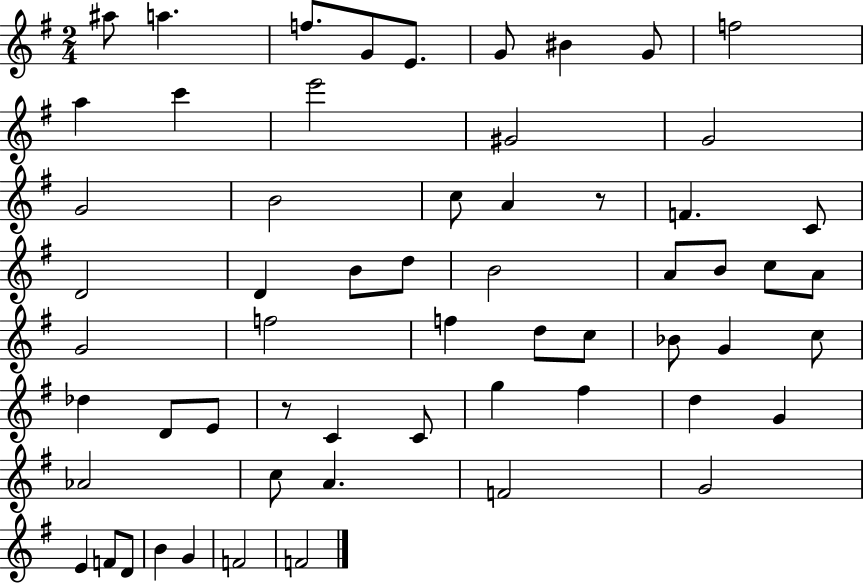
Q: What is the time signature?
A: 2/4